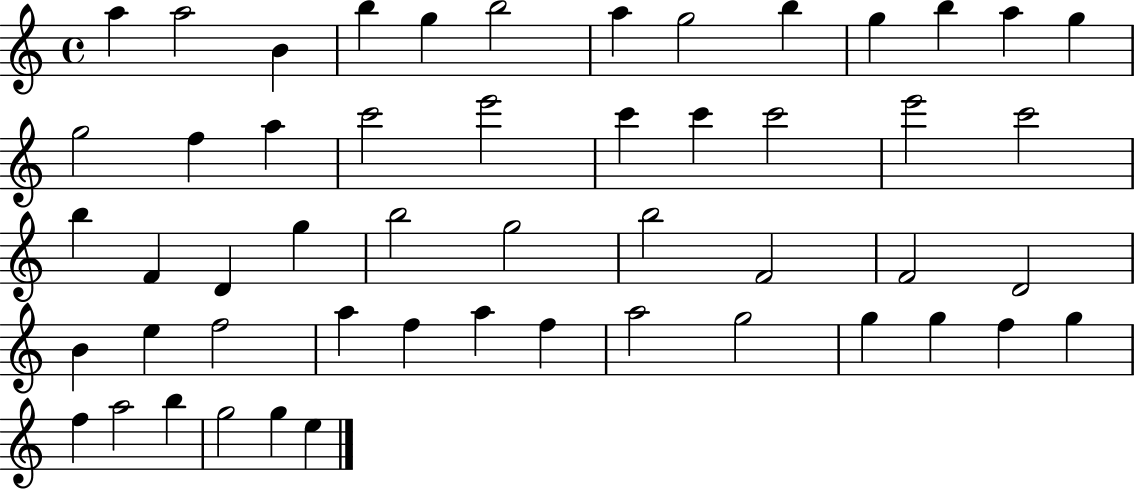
X:1
T:
M:C
L:1/8
K:C
a2 a4 B2 | b2 g2 b4 | a2 g4 b2 | g2 b2 a2 g2 |
g4 f2 a2 | c'4 e'4 | c'2 c'2 c'4 | e'4 c'4 |
b2 F2 D2 g2 | b4 g4 | b4 F4 | F4 D4 |
B2 e2 f4 | a2 f2 a2 f2 | a4 g4 | g2 g2 f2 g2 |
f2 a4 b2 | g4 g2 e2 |]